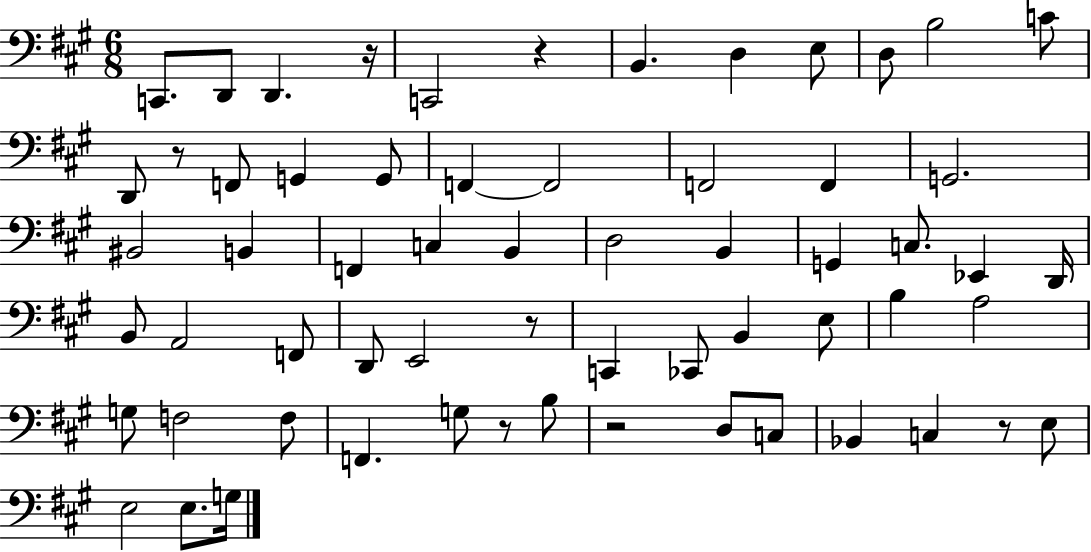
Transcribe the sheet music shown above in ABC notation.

X:1
T:
M:6/8
L:1/8
K:A clef=bass
=C,,3/2 D,, D,,3 z/2 | =C,,4 z2 | B,,3 D,2 E, | D, B,4 =C |
D,, z =F,, =G,,2 =G,, | =F,,2- =F,,4 | =F,,4 =F,,2 | =G,,6 |
^B,,4 =B,,2 | =F,,2 =C,2 B,,2 | D,4 B,,2 | =G,,2 =C,3/2 _E,,2 D,,/2 |
B,, A,,4 =F,, | D,, E,,4 z | =C,,2 _C,, B,,2 E, | B,2 A,4 |
=G, =F,4 =F, | =F,,3 =G, z B, | z4 D, =C, | _B,,2 =C,2 z E, |
E,4 E,3/2 =G,/2 |]